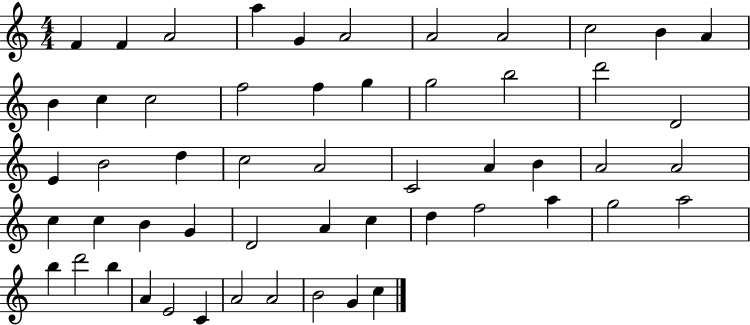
X:1
T:
M:4/4
L:1/8
K:C
F2 F2 A4 | a2 G2 A4 | A4 A4 | c4 B2 A2 |
B2 c2 c4 | f4 f2 g2 | g4 b4 | d'4 D4 |
E2 B4 d2 | c4 A4 | C4 A2 B2 | A4 A4 |
c2 c2 B2 G2 | D4 A2 c2 | d2 f4 a2 | g4 a4 |
b2 d'4 b2 | A2 E4 C2 | A4 A4 | B4 G2 c2 |]